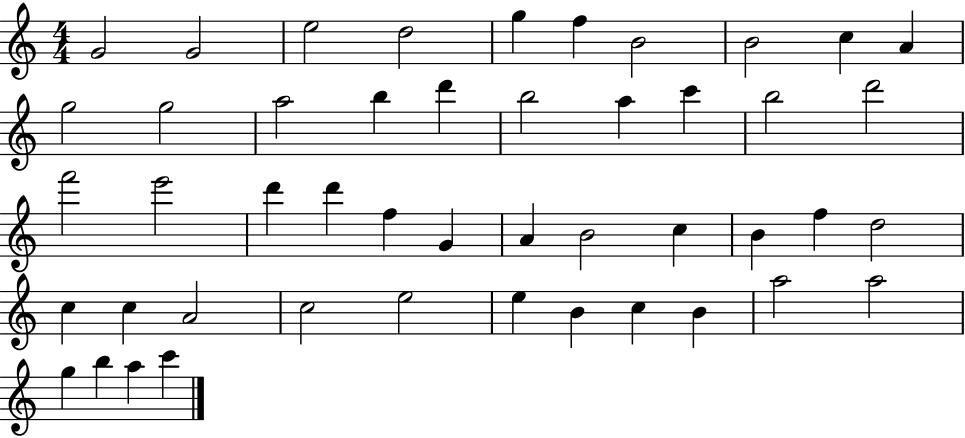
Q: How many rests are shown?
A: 0